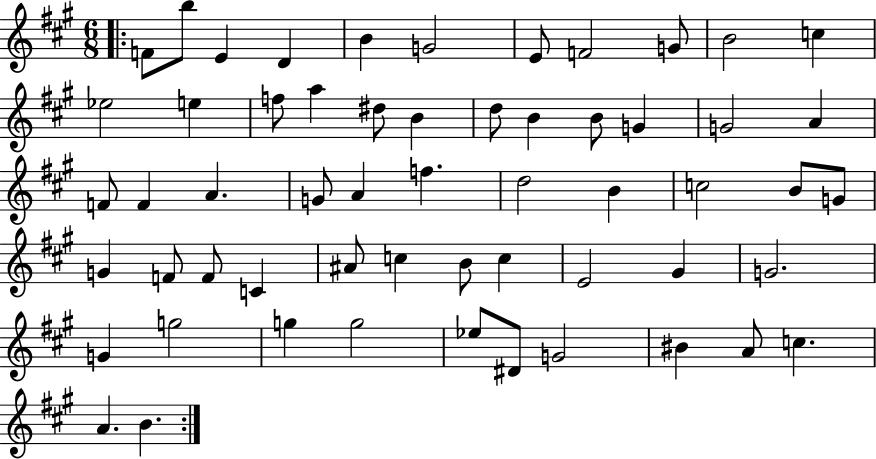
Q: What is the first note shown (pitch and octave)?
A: F4